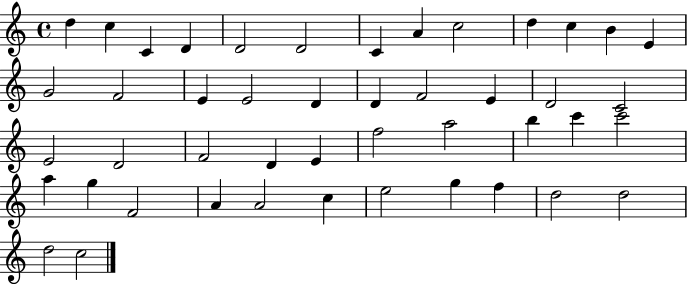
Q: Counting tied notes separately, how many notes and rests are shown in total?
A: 46